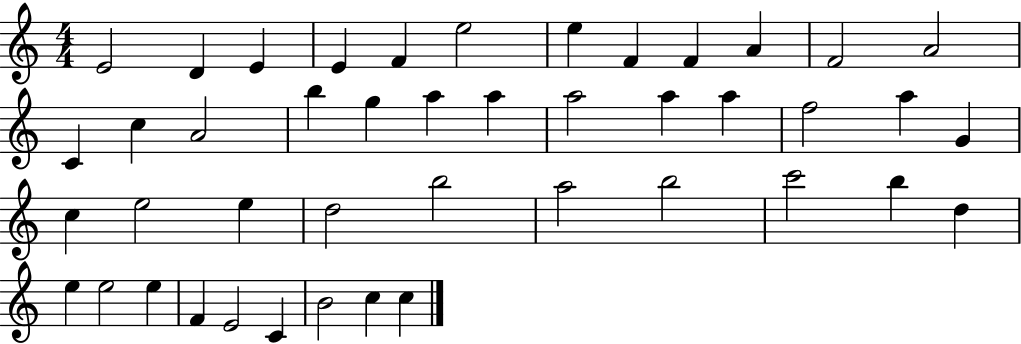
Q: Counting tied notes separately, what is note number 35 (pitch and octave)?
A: D5